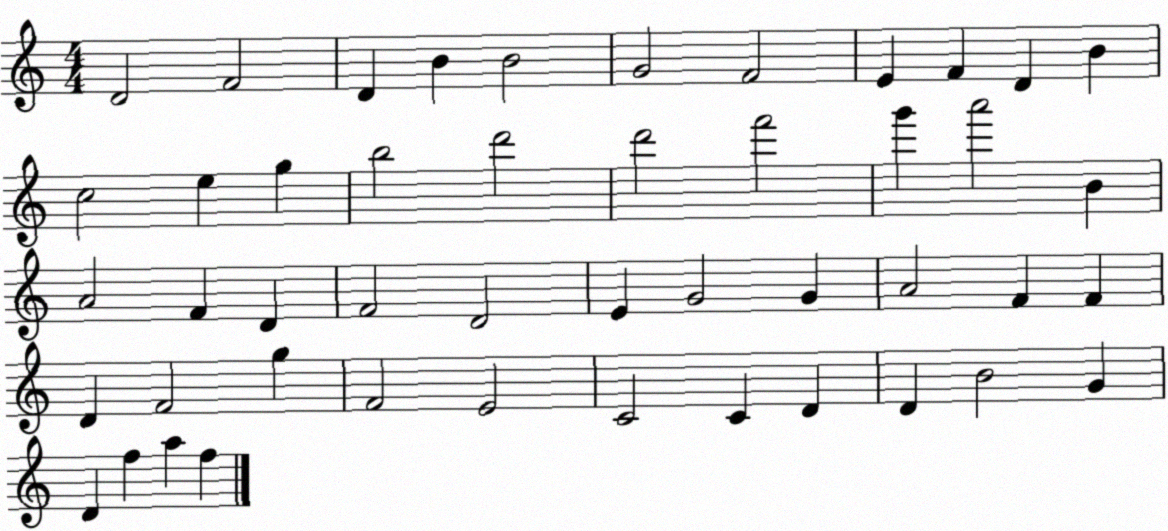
X:1
T:
M:4/4
L:1/8
K:C
D4 F4 | D2 B2 B4 | G4 F4 | E2 F2 D2 B2 |
c4 e2 g2 | b4 d'4 | d'4 f'4 | g'2 a'4 B2 |
A4 F2 D2 | F4 D4 | E2 G4 G2 | A4 F2 F2 |
D2 F4 g2 | F4 E4 | C4 C2 D2 | D2 B4 G2 |
D2 f2 a2 f2 |]